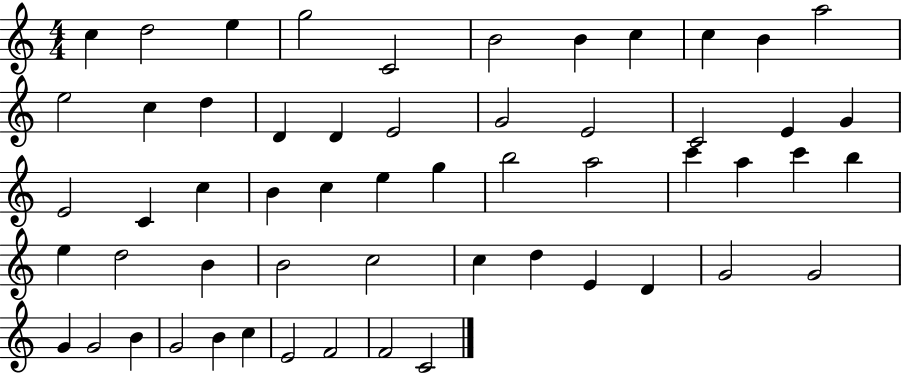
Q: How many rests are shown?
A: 0